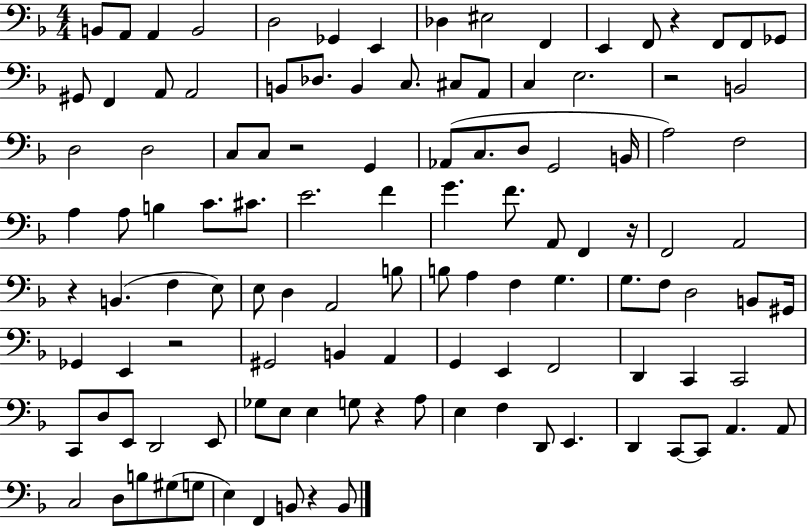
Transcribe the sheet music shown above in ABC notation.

X:1
T:
M:4/4
L:1/8
K:F clef=bass
=B,, A,, A,,2 =B,,4 | D,4 _G,,2 E,,2 | _D,2 ^E,4 F,,2 | E,,2 F,, z2 F,, F,, _G,, |
^G,, F,,2 A,, A,,4 | =B,, _D,3/2 =B,,2 C,3/2 ^C, A,, | C,2 E,6 | z4 =B,,4 |
D,4 D,4 | C, C, z4 G,,2 | (_A,, C,3/2 D, G,,4 =B,,/2 | A,4) F,4 |
A,2 A, =B,2 C3/2 ^C3/2 | E6 F2 | G3 F3/2 A,, F,,2 z/2 | F,,4 A,,4 |
z2 (=B,,3 F,2 E,) | E, D,2 A,,4 =B, | =B, A,2 F,2 G,3 | G,3/2 F, D,4 =B,, ^G,,/2 |
_G,,2 E,,2 z4 | ^G,,4 =B,,2 A,,2 | G,,2 E,,2 F,,4 | D,,2 C,,2 C,,4 |
C,, D, E,, D,,4 E,, | _G, E, E,2 =G, z2 A, | E,2 F,2 D,, E,,3 | D,,2 C,,- C,, A,,3 A,, |
C,4 D, =B, (^G, =G, | E,2) F,,2 =B,, z2 =B,, |]